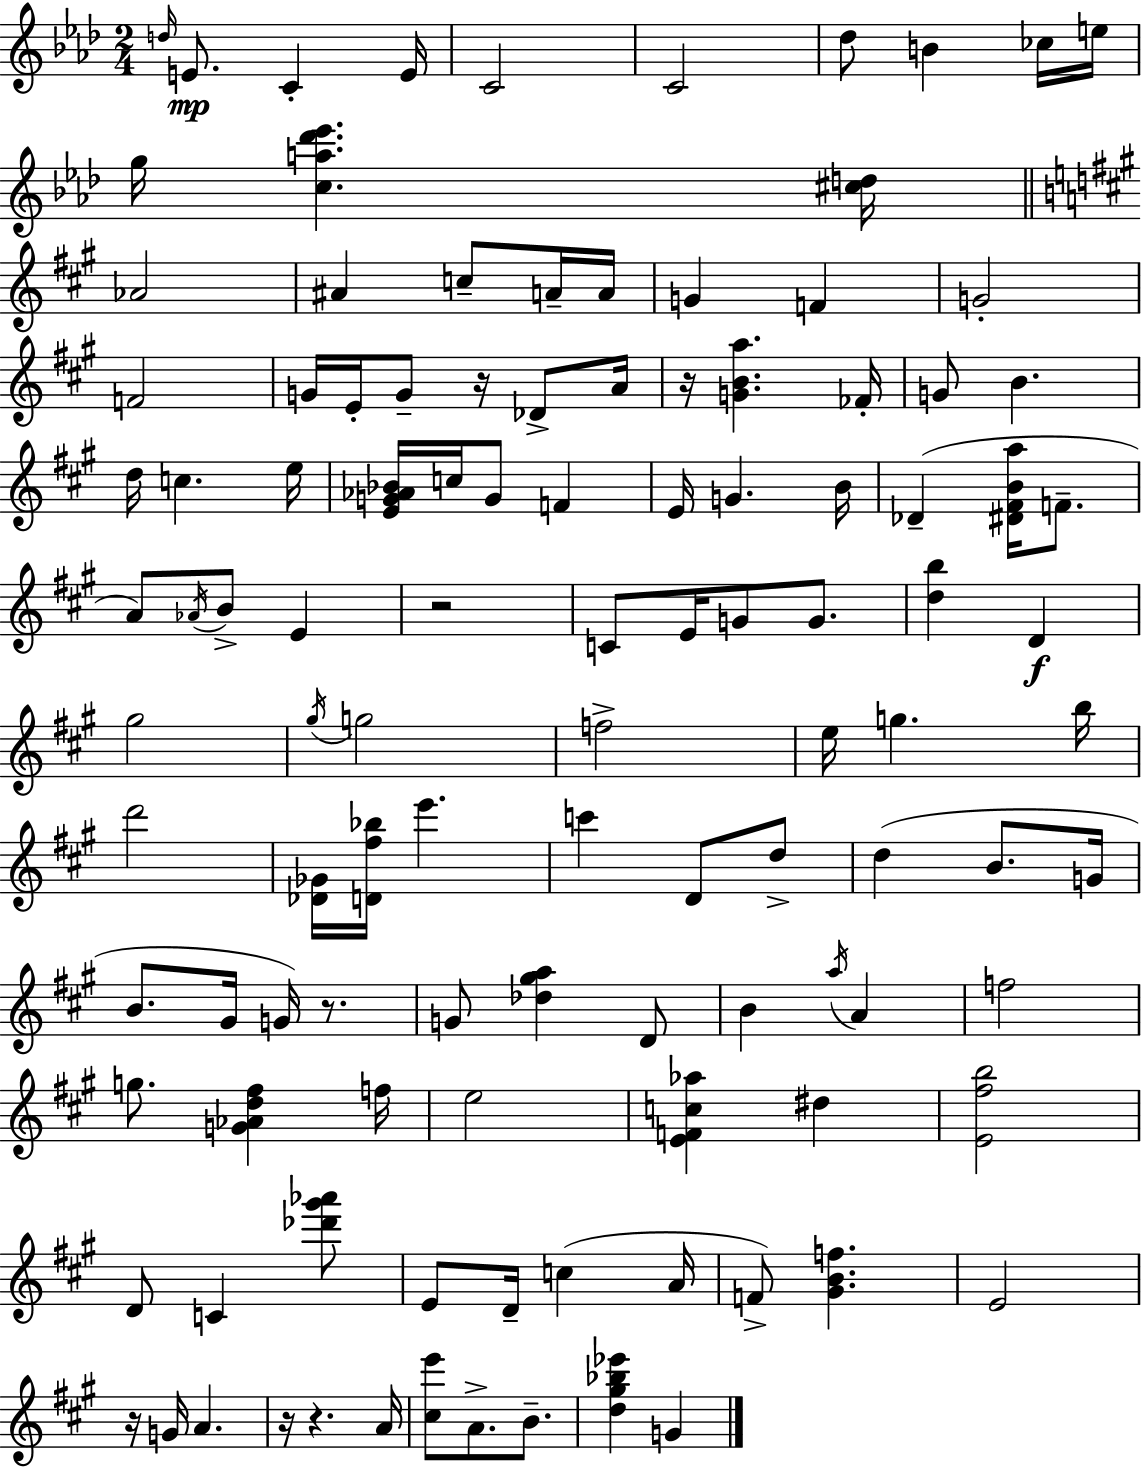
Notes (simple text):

{D5/s} E4/e. C4/q E4/s C4/h C4/h Db5/e B4/q Cb5/s E5/s G5/s [C5,A5,Db6,Eb6]/q. [C#5,D5]/s Ab4/h A#4/q C5/e A4/s A4/s G4/q F4/q G4/h F4/h G4/s E4/s G4/e R/s Db4/e A4/s R/s [G4,B4,A5]/q. Fb4/s G4/e B4/q. D5/s C5/q. E5/s [E4,G4,Ab4,Bb4]/s C5/s G4/e F4/q E4/s G4/q. B4/s Db4/q [D#4,F#4,B4,A5]/s F4/e. A4/e {Ab4/s} B4/e E4/q R/h C4/e E4/s G4/e G4/e. [D5,B5]/q D4/q G#5/h {G#5/s} G5/h F5/h E5/s G5/q. B5/s D6/h [Db4,Gb4]/s [D4,F#5,Bb5]/s E6/q. C6/q D4/e D5/e D5/q B4/e. G4/s B4/e. G#4/s G4/s R/e. G4/e [Db5,G#5,A5]/q D4/e B4/q {A5/s} A4/q F5/h G5/e. [G4,Ab4,D5,F#5]/q F5/s E5/h [E4,F4,C5,Ab5]/q D#5/q [E4,F#5,B5]/h D4/e C4/q [Db6,G#6,Ab6]/e E4/e D4/s C5/q A4/s F4/e [G#4,B4,F5]/q. E4/h R/s G4/s A4/q. R/s R/q. A4/s [C#5,E6]/e A4/e. B4/e. [D5,G#5,Bb5,Eb6]/q G4/q